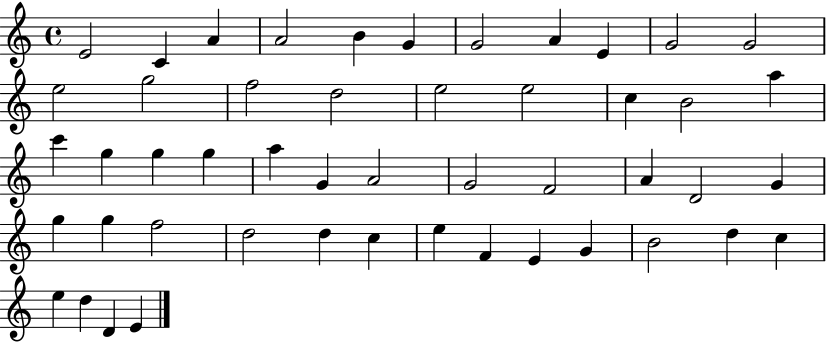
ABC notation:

X:1
T:
M:C
L:1/8
K:C
E4 C2 A2 | A4 B2 G2 | G4 A2 E2 | G4 G4 |
e4 g4 | f4 d4 | e4 e4 | c2 B4 a2 |
c'2 g2 g2 g2 | a2 G2 A4 | G4 F4 | A2 D4 G2 |
g2 g2 f4 | d4 d2 c2 | e2 F2 E2 G2 | B4 d2 c2 |
e2 d2 D2 E2 |]